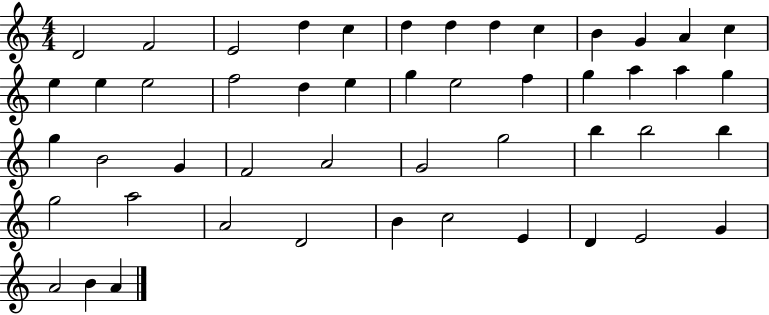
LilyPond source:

{
  \clef treble
  \numericTimeSignature
  \time 4/4
  \key c \major
  d'2 f'2 | e'2 d''4 c''4 | d''4 d''4 d''4 c''4 | b'4 g'4 a'4 c''4 | \break e''4 e''4 e''2 | f''2 d''4 e''4 | g''4 e''2 f''4 | g''4 a''4 a''4 g''4 | \break g''4 b'2 g'4 | f'2 a'2 | g'2 g''2 | b''4 b''2 b''4 | \break g''2 a''2 | a'2 d'2 | b'4 c''2 e'4 | d'4 e'2 g'4 | \break a'2 b'4 a'4 | \bar "|."
}